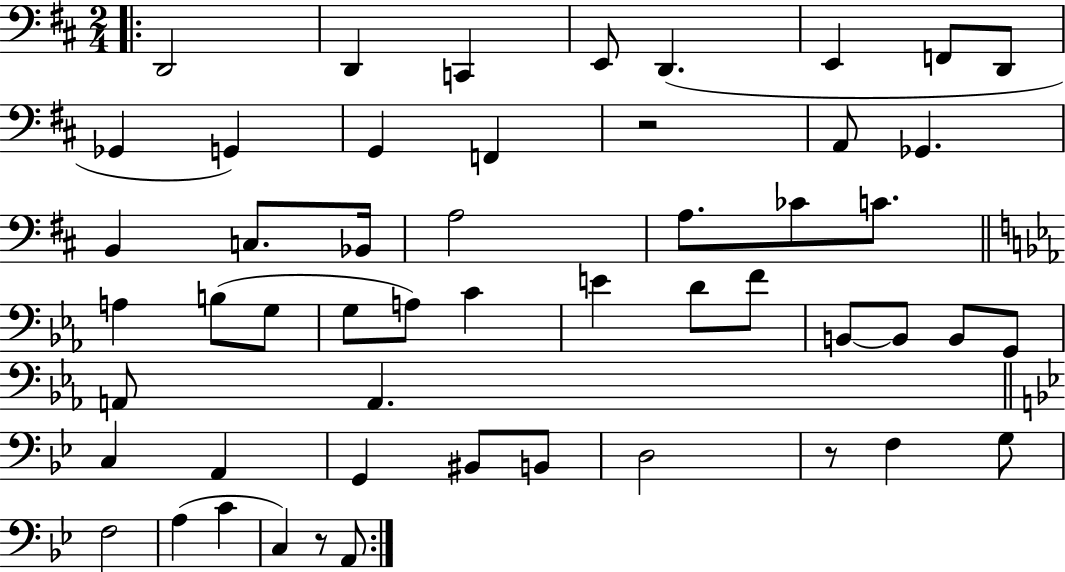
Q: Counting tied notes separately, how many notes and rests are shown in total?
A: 52